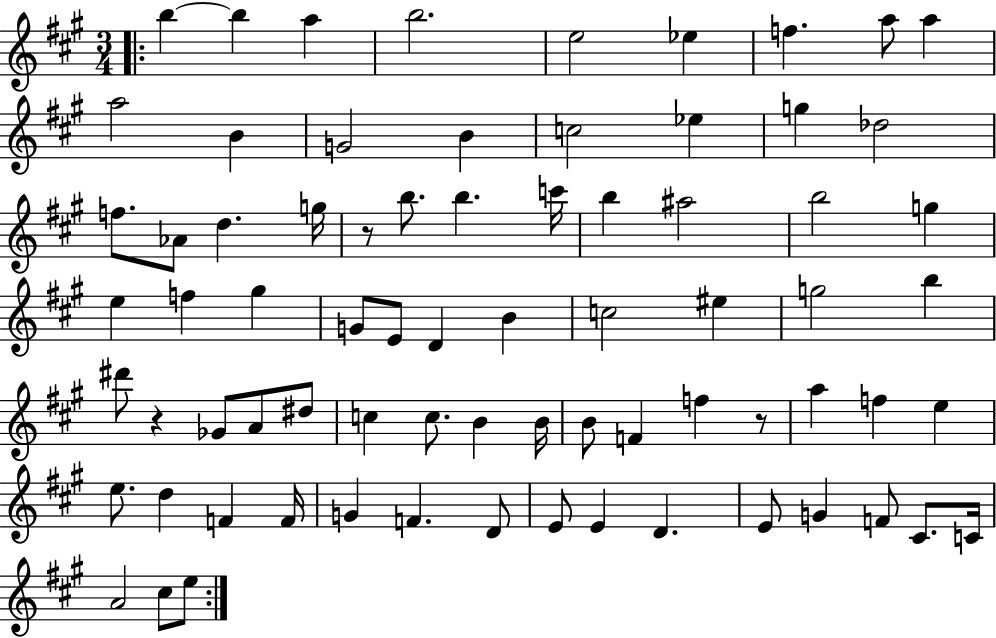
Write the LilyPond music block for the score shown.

{
  \clef treble
  \numericTimeSignature
  \time 3/4
  \key a \major
  \repeat volta 2 { \bar ".|:" b''4~ b''4 a''4 | b''2. | e''2 ees''4 | f''4. a''8 a''4 | \break a''2 b'4 | g'2 b'4 | c''2 ees''4 | g''4 des''2 | \break f''8. aes'8 d''4. g''16 | r8 b''8. b''4. c'''16 | b''4 ais''2 | b''2 g''4 | \break e''4 f''4 gis''4 | g'8 e'8 d'4 b'4 | c''2 eis''4 | g''2 b''4 | \break dis'''8 r4 ges'8 a'8 dis''8 | c''4 c''8. b'4 b'16 | b'8 f'4 f''4 r8 | a''4 f''4 e''4 | \break e''8. d''4 f'4 f'16 | g'4 f'4. d'8 | e'8 e'4 d'4. | e'8 g'4 f'8 cis'8. c'16 | \break a'2 cis''8 e''8 | }
}